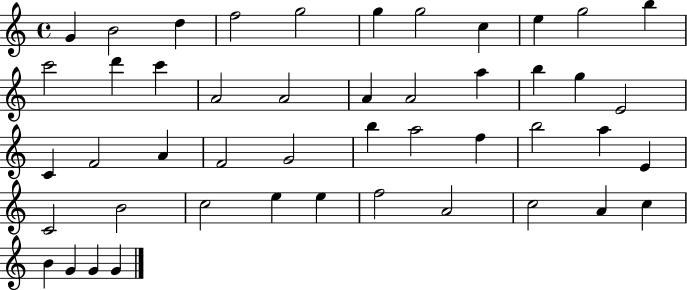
X:1
T:
M:C
L:1/8
K:C
G2 B4 d2 | f4 g4 | g2 g4 c2 | e2 g4 b2 |
c'4 d'2 c'2 | A4 A4 | A2 A4 a2 | b2 g2 E4 |
C2 F4 A2 | F4 G4 | b2 a4 f2 | b4 a2 E2 |
C4 B4 | c4 e2 e2 | f4 A4 | c4 A2 c2 |
B2 G2 G2 G2 |]